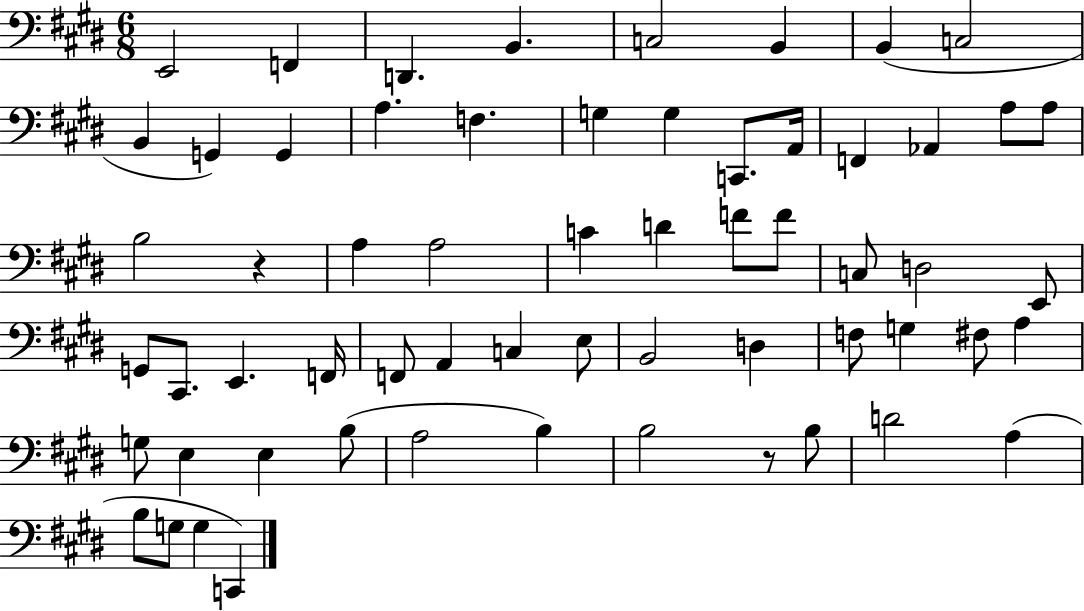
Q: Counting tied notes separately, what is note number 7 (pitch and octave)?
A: B2